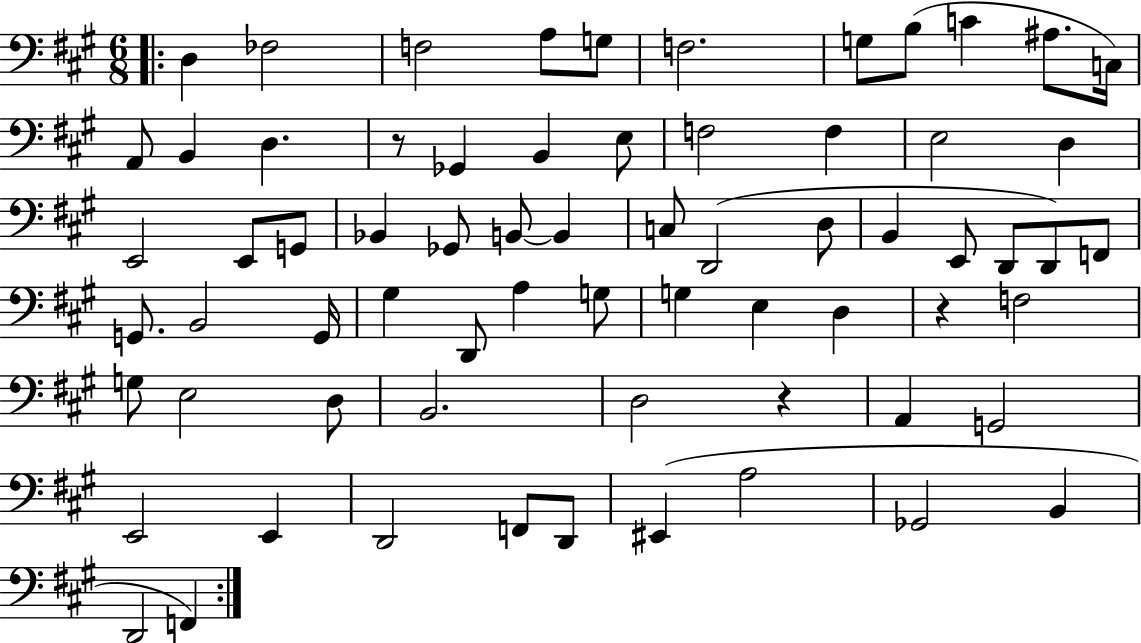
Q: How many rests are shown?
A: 3